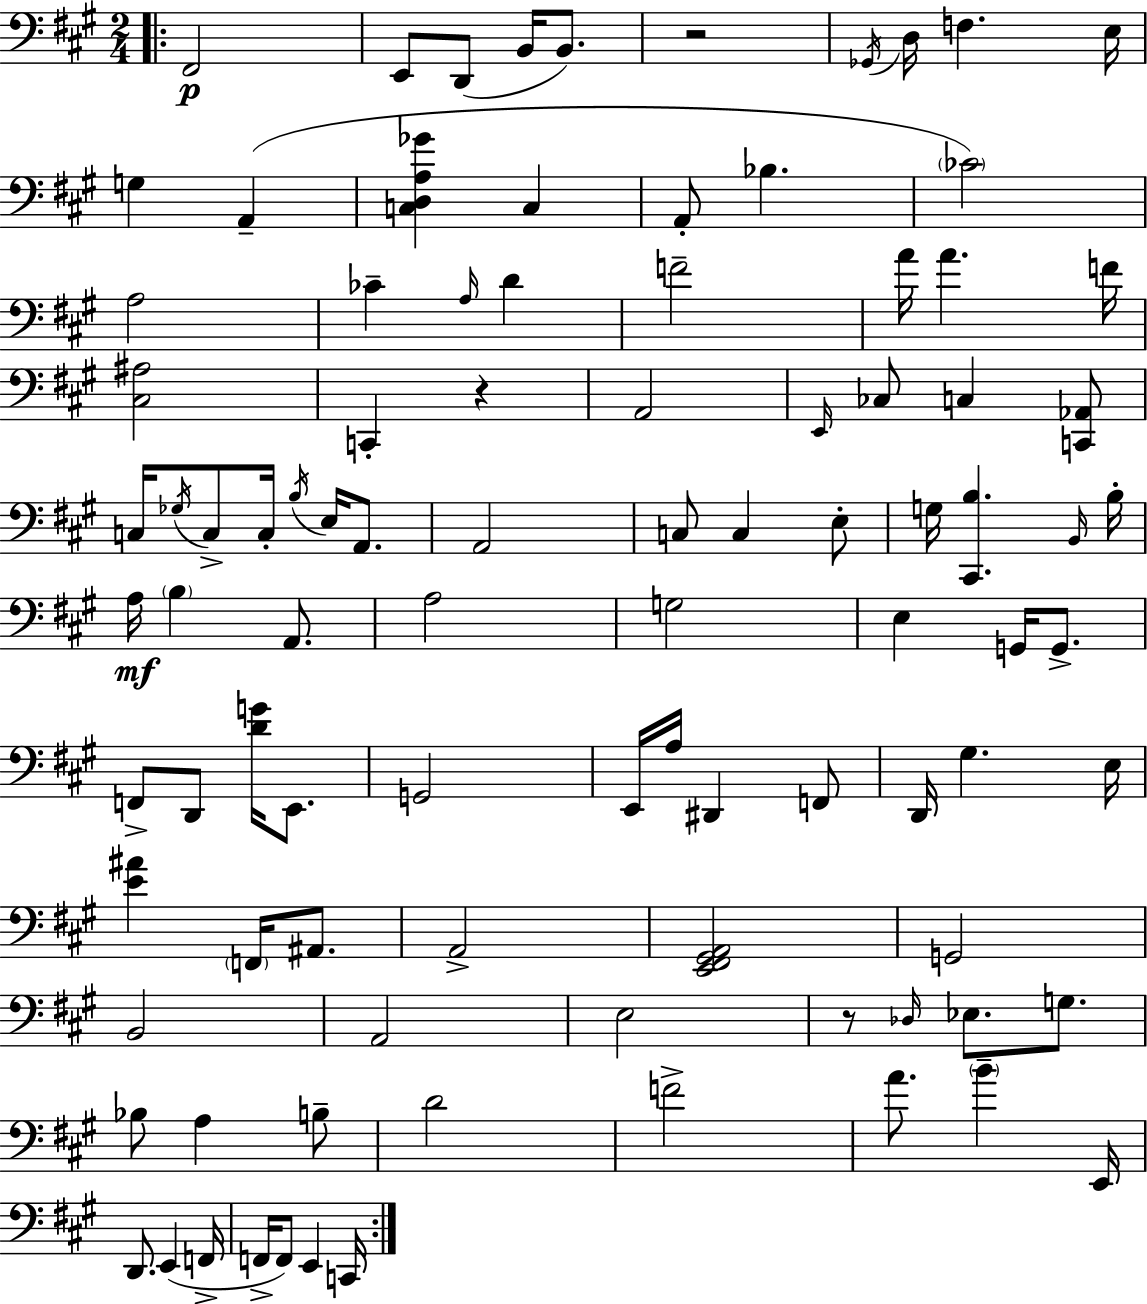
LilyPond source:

{
  \clef bass
  \numericTimeSignature
  \time 2/4
  \key a \major
  \repeat volta 2 { \bar ".|:" fis,2\p | e,8 d,8( b,16 b,8.) | r2 | \acciaccatura { ges,16 } d16 f4. e16 | \break g4 a,4--( | <c d a ges'>4 c4 | a,8-. bes4. | \parenthesize ces'2) | \break a2 | ces'4-- \grace { a16 } d'4 | f'2-- | a'16 a'4. f'16 | \break <cis ais>2 | c,4-. r4 | a,2 | \grace { e,16 } ces8 c4 <c, aes,>8 | \break c16 \acciaccatura { ges16 } c8-> c16-. \acciaccatura { b16 } e16 a,8. | a,2 | c8 c4 e8-. | g16 <cis, b>4. \grace { b,16 } b16-. | \break a16\mf \parenthesize b4 a,8. | a2 | g2 | e4 g,16 g,8.-> | \break f,8-> d,8 <d' g'>16 e,8. | g,2 | e,16 a16 dis,4 f,8 | d,16 gis4. e16 | \break <e' ais'>4 \parenthesize f,16 ais,8. | a,2-> | <e, fis, gis, a,>2 | g,2 | \break b,2 | a,2 | e2 | r8 \grace { des16 } ees8. g8. | \break bes8 a4 b8-- | d'2 | f'2-> | a'8. \parenthesize b'4-- e,16 | \break d,8. e,4( f,16-> | f,16-> f,8) e,4 c,16 | }
}